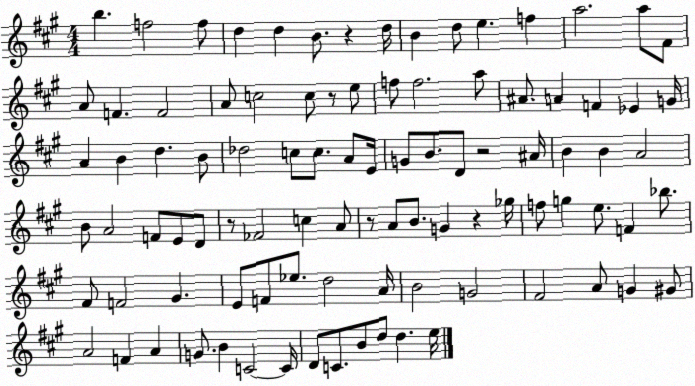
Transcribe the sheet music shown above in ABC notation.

X:1
T:
M:4/4
L:1/8
K:A
b3 =f4 =f | d2 d2 B3/2 z2 d/2 | B2 d e3 =f2 | a6 a F |
A =F3 =F4 | A =c4 =c z e | =f =f6 a | ^A3/2 =A2 =F2 _E2 =G/2 |
A2 B2 d3 B | _d4 =c =c3/2 A E/2 | =G B3/2 D z4 ^A/2 | B2 B2 A4 |
B A4 =F E D | z _F4 =c2 A | z A B3/2 =G2 z2 _g/2 | =f =g2 e3/2 =F2 _b3/2 |
F =F4 G3 | E =F _e3/2 d4 A/2 | B4 =G4 | F4 A =G2 ^G |
A4 =F2 A2 | =G3/2 B2 =C4- =C/2 | D =C3/2 B d d3 e/2 |]